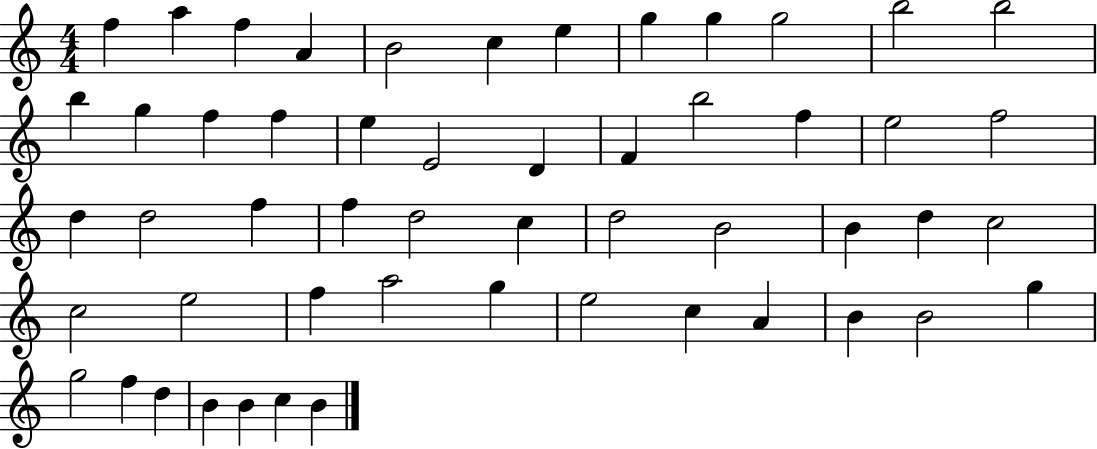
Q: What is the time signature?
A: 4/4